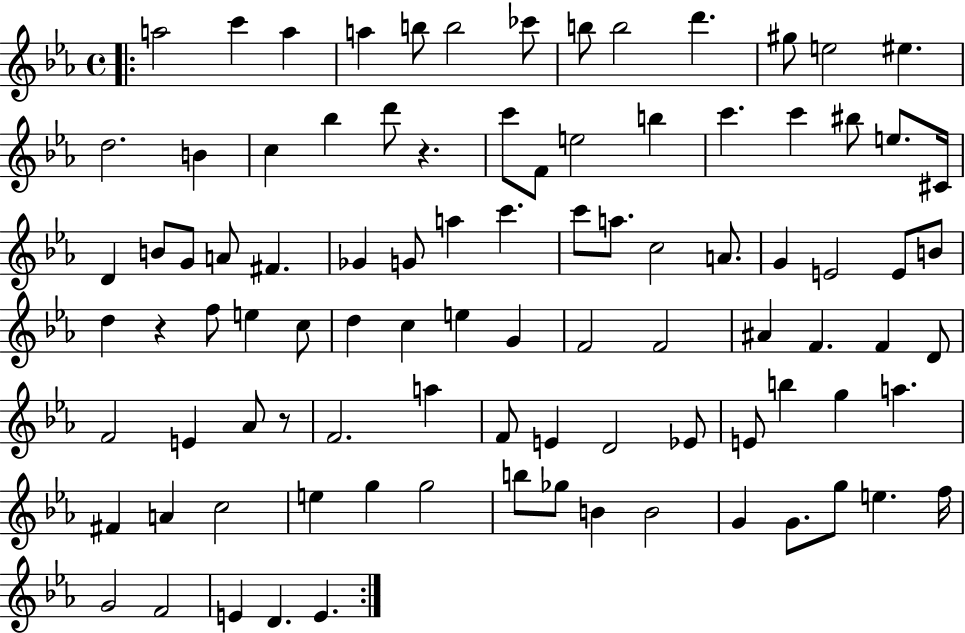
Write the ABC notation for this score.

X:1
T:
M:C
L:1/8
K:Eb
|: =a4 c'2 =a2 | =a2 =b =b4 _c' | =b =b4 d'3 | ^g =e4 ^e3 |
d6 =B2 | c2 b2 d' z3 | c' F =e4 =b2 | c'3 c'2 ^b =e3/2 ^C/2 |
D2 =B G =A ^F3 | _G2 =G =a2 c'3 | c' =a3/2 c4 =A3/2 | G2 =E4 =E =B |
d2 z2 f =e2 c | d2 c2 =e2 G2 | F4 F4 | ^A2 F3 F2 D |
F4 =E2 A z | F6 =a2 | F =E2 D4 _E | =E =b2 g2 =a3 |
^F2 =A2 c4 | =e2 g2 g4 | =b _g =B2 =B4 | G2 G3/2 g =e3 f/2 |
G4 F4 | =E2 D3 =E3 :|